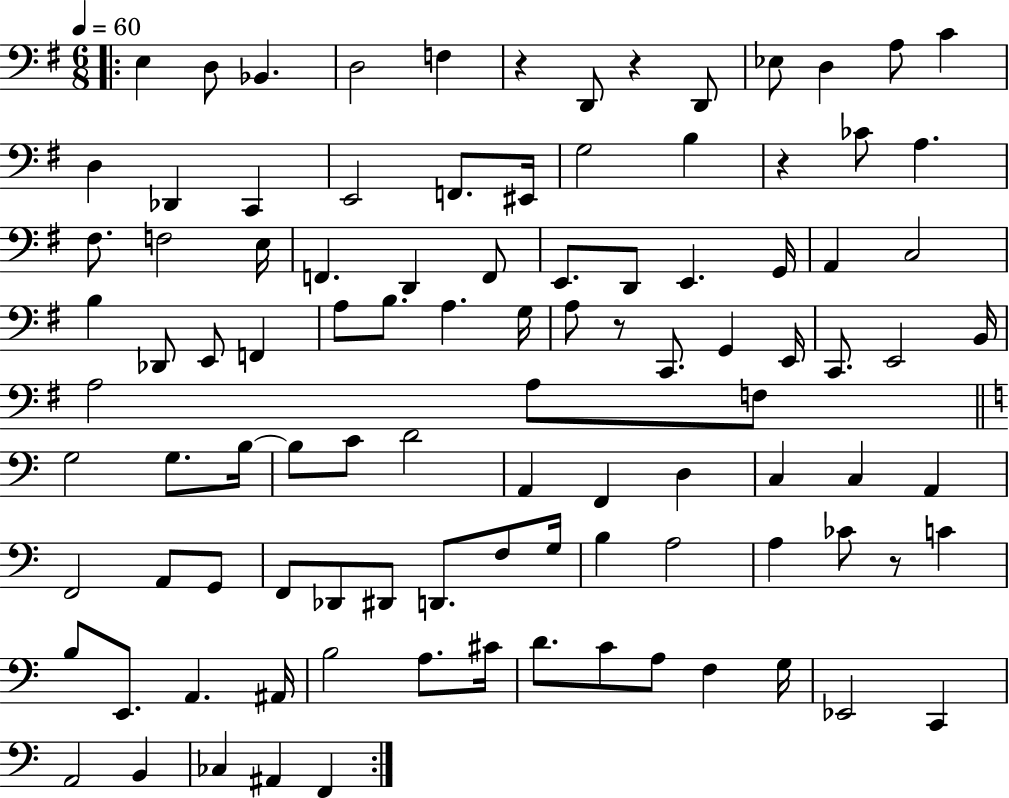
X:1
T:
M:6/8
L:1/8
Q:1/4=60
K:G clef=bass
|: E,2 D, _B,,3 | D,4 =F,2 | z2 D,, z2 D,, | _E, D,2 A, C2 |
D,2 _D,,2 C,,2 | E,,4 =F,,3/2 ^E,,/2 | G,4 B,2 | z2 _C A,3 |
F,3/2 =F,4 E,/2 | =F,,3 D,,2 =F,, | E,,3/2 D,, E,,3 G,,/2 | A,,2 C,4 |
B,2 _D,, E,, =F,,2 | A, B,3/2 A,3 G,/2 | A, z C,,3/2 G,,2 E,,/2 | C,,3/2 E,,4 B,,/2 |
A,4 A, =F, ||
K:C clef=bass
G,4 G,3/2 B,/2- | B, C D4 | A,,2 F,,2 D,2 | C,2 C,2 A,,2 |
F,,4 A,, G,, | F,, _D,, ^D,, =D,,3/2 F, G,/2 | B,2 A,4 | A,2 _C z =C2 |
B, E,,3/2 A,,3 ^A,,/2 | B,4 A,3/2 ^C/2 | D3/2 C A, F,2 G,/2 | _E,,4 C,,2 |
A,,4 B,,2 | _C,2 ^A,,2 F,,2 :|